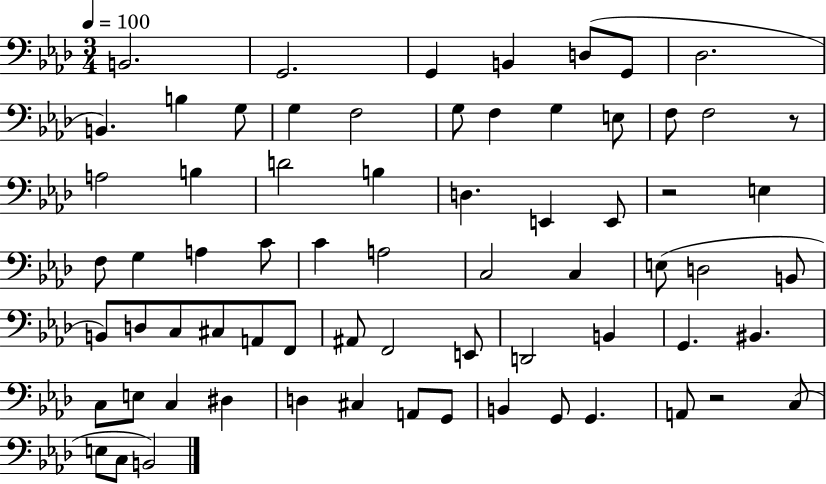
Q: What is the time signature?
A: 3/4